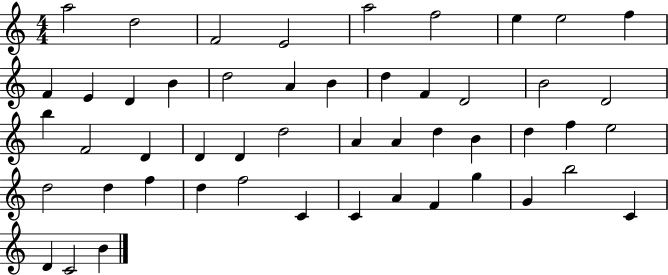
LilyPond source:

{
  \clef treble
  \numericTimeSignature
  \time 4/4
  \key c \major
  a''2 d''2 | f'2 e'2 | a''2 f''2 | e''4 e''2 f''4 | \break f'4 e'4 d'4 b'4 | d''2 a'4 b'4 | d''4 f'4 d'2 | b'2 d'2 | \break b''4 f'2 d'4 | d'4 d'4 d''2 | a'4 a'4 d''4 b'4 | d''4 f''4 e''2 | \break d''2 d''4 f''4 | d''4 f''2 c'4 | c'4 a'4 f'4 g''4 | g'4 b''2 c'4 | \break d'4 c'2 b'4 | \bar "|."
}